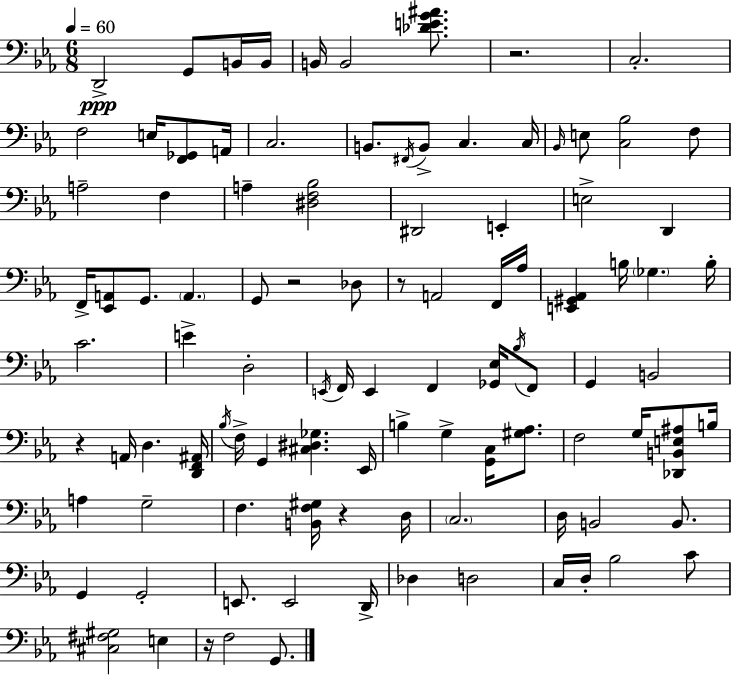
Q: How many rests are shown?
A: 6